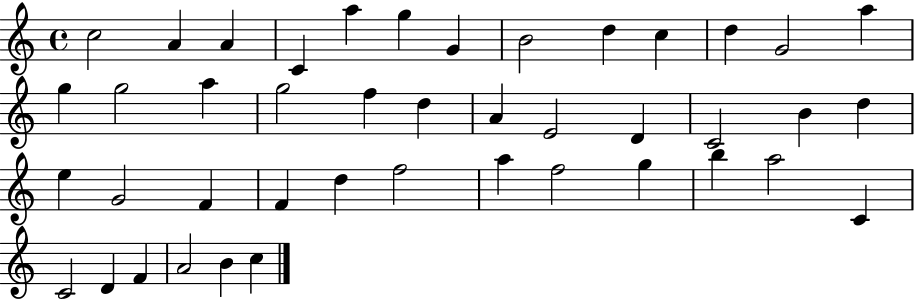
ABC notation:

X:1
T:
M:C
L:1/8
K:C
c4 A2 A2 | C2 a2 g2 G2 | B4 d2 c2 | d2 G4 a2 |
g2 g4 a2 | g4 f2 d2 | A2 E4 D2 | C4 B2 d2 |
e2 G4 F2 | F2 d2 f4 | a2 f4 g2 | b2 a4 C2 |
C4 D2 F2 | A4 B2 c2 |]